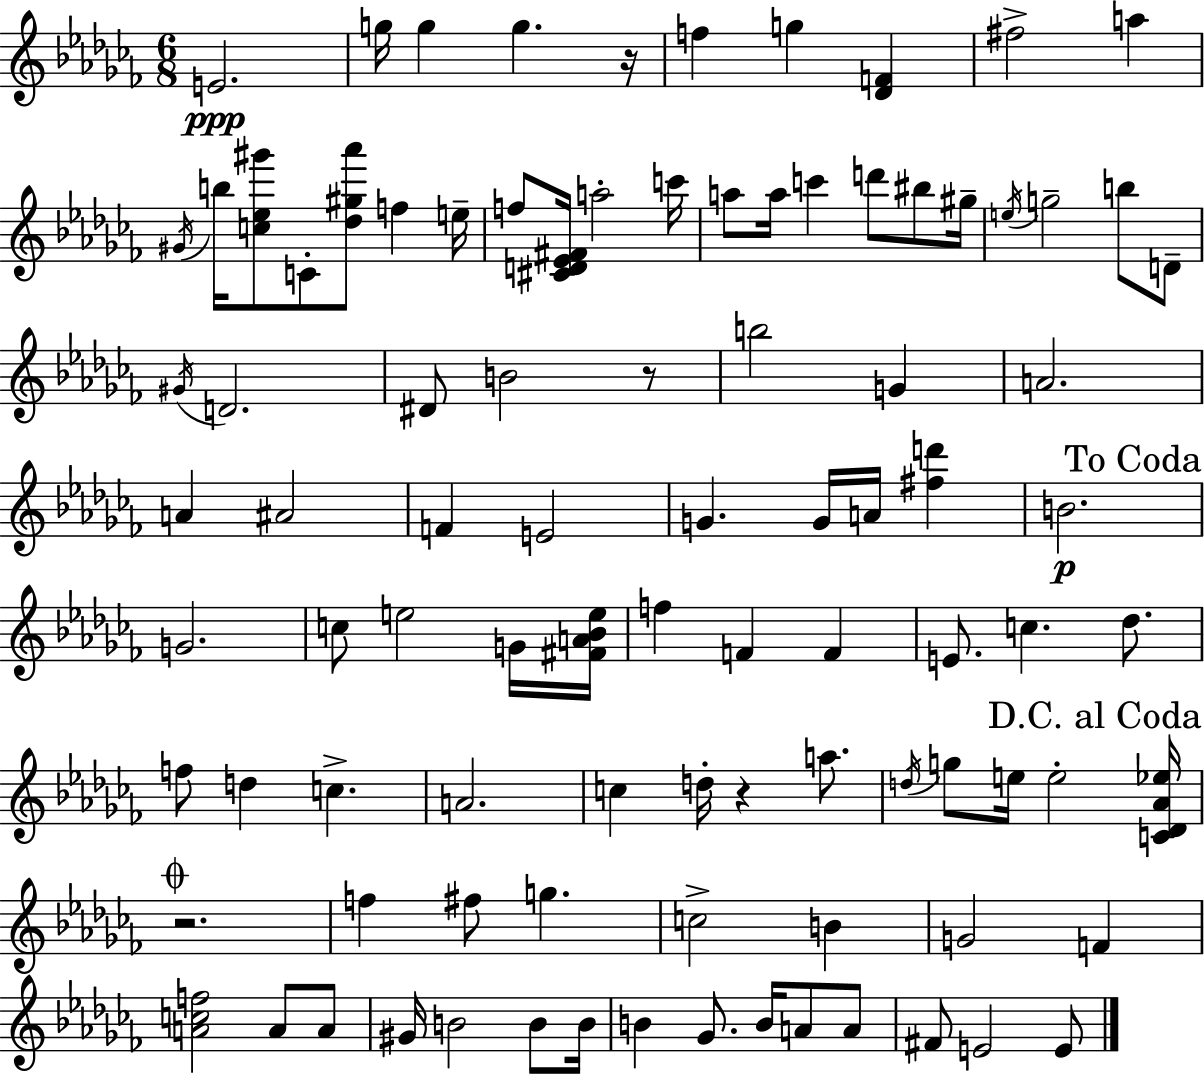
{
  \clef treble
  \numericTimeSignature
  \time 6/8
  \key aes \minor
  e'2.\ppp | g''16 g''4 g''4. r16 | f''4 g''4 <des' f'>4 | fis''2-> a''4 | \break \acciaccatura { gis'16 } b''16 <c'' ees'' gis'''>8 c'8-. <des'' gis'' aes'''>8 f''4 e''16-- | f''8 <cis' d' ees' fis'>16 a''2-. c'''16 | a''8 a''16 c'''4 d'''8 bis''8 gis''16-- | \acciaccatura { e''16 } g''2-- b''8 d'8-- | \break \acciaccatura { gis'16 } d'2. | dis'8 b'2 r8 | b''2 g'4 | a'2. | \break a'4 ais'2 | f'4 e'2 | g'4. g'16 a'16 <fis'' d'''>4 | b'2.\p | \break \once \override Score.RehearsalMark.break-visibility = #begin-of-line-invisible \once \override Score.RehearsalMark.self-alignment-X = #RIGHT \mark "To Coda" g'2. | c''8 e''2 g'16 <fis' a' bes' e''>16 | f''4 f'4 f'4 | e'8. c''4. des''8. | \break f''8 d''4 c''4.-> | a'2. | c''4 d''16-. r4 a''8. | \acciaccatura { d''16 } g''8 e''16 e''2-. <c' des' aes' ees''>16 | \break \once \override Score.RehearsalMark.break-visibility = #begin-of-line-invisible \once \override Score.RehearsalMark.self-alignment-X = #RIGHT \mark "D.C. al Coda" <>^\markup { \musicglyph "scripts.coda" } r2. | f''4 fis''8 g''4. | c''2-> b'4 | g'2 f'4 | \break <a' c'' f''>2 a'8 a'8 | gis'16 b'2 b'8 b'16 | b'4 ges'8. b'16 a'8 a'8 | fis'8 e'2 e'8 | \break \bar "|."
}